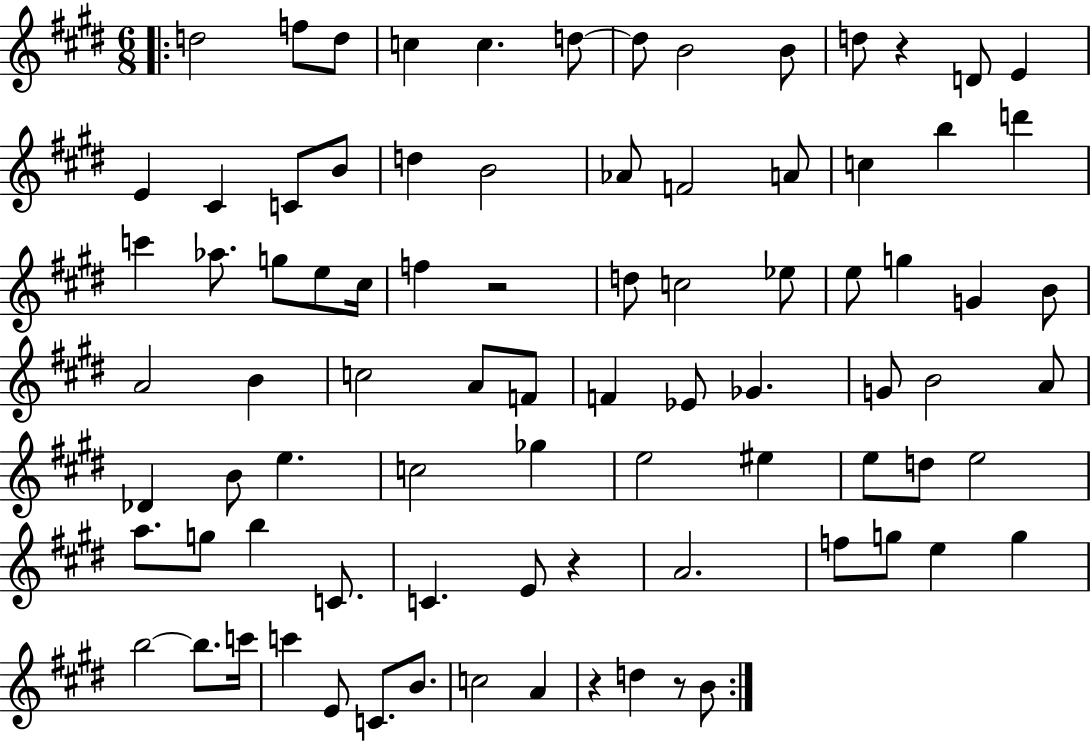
D5/h F5/e D5/e C5/q C5/q. D5/e D5/e B4/h B4/e D5/e R/q D4/e E4/q E4/q C#4/q C4/e B4/e D5/q B4/h Ab4/e F4/h A4/e C5/q B5/q D6/q C6/q Ab5/e. G5/e E5/e C#5/s F5/q R/h D5/e C5/h Eb5/e E5/e G5/q G4/q B4/e A4/h B4/q C5/h A4/e F4/e F4/q Eb4/e Gb4/q. G4/e B4/h A4/e Db4/q B4/e E5/q. C5/h Gb5/q E5/h E#5/q E5/e D5/e E5/h A5/e. G5/e B5/q C4/e. C4/q. E4/e R/q A4/h. F5/e G5/e E5/q G5/q B5/h B5/e. C6/s C6/q E4/e C4/e. B4/e. C5/h A4/q R/q D5/q R/e B4/e